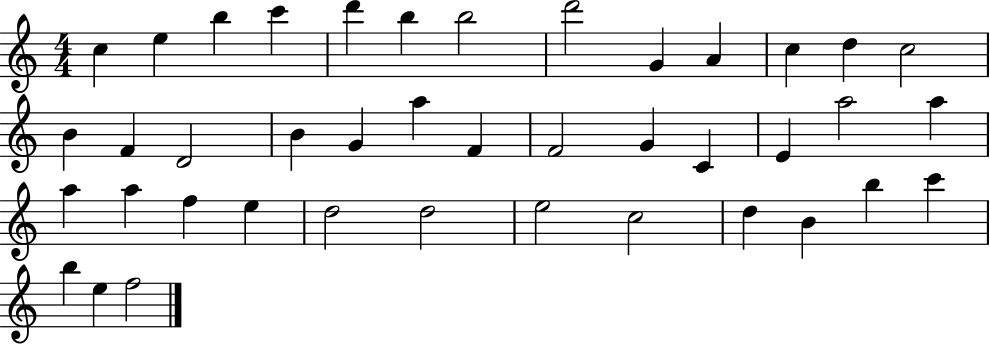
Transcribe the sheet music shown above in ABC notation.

X:1
T:
M:4/4
L:1/8
K:C
c2 e2 b2 c'2 | d'2 b2 b4 | d'4 G2 A2 | c2 d2 c4 |
B2 F2 D4 | B2 G2 a2 F2 | F4 G2 C2 | E2 a4 a2 |
a2 a2 f2 e2 | d4 d4 | e4 c4 | d2 B2 b2 c'2 |
b2 e2 f4 |]